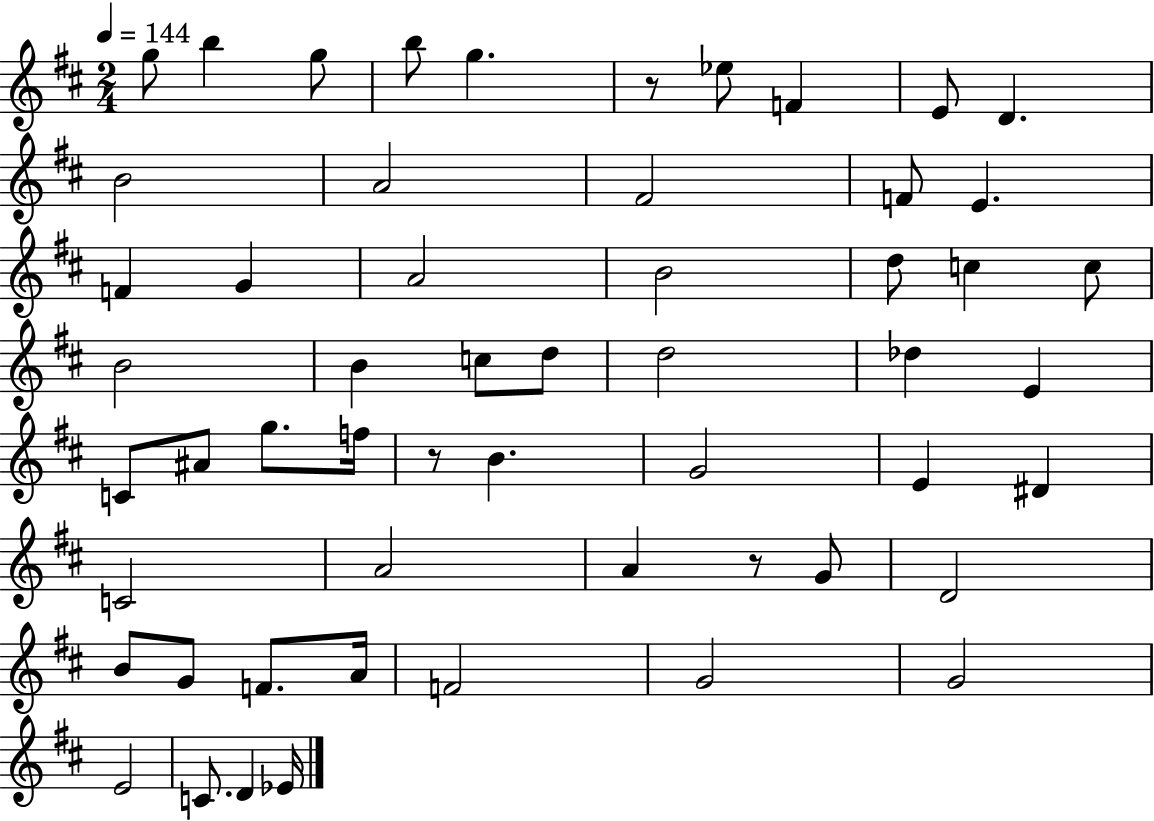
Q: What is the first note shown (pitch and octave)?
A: G5